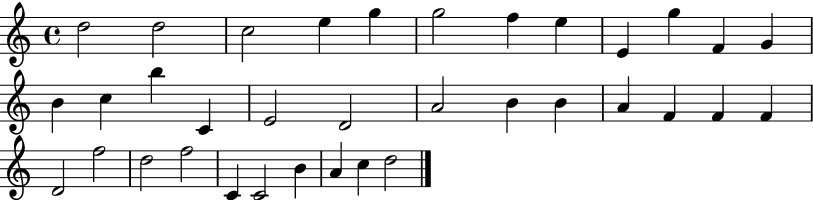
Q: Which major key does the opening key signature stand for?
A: C major